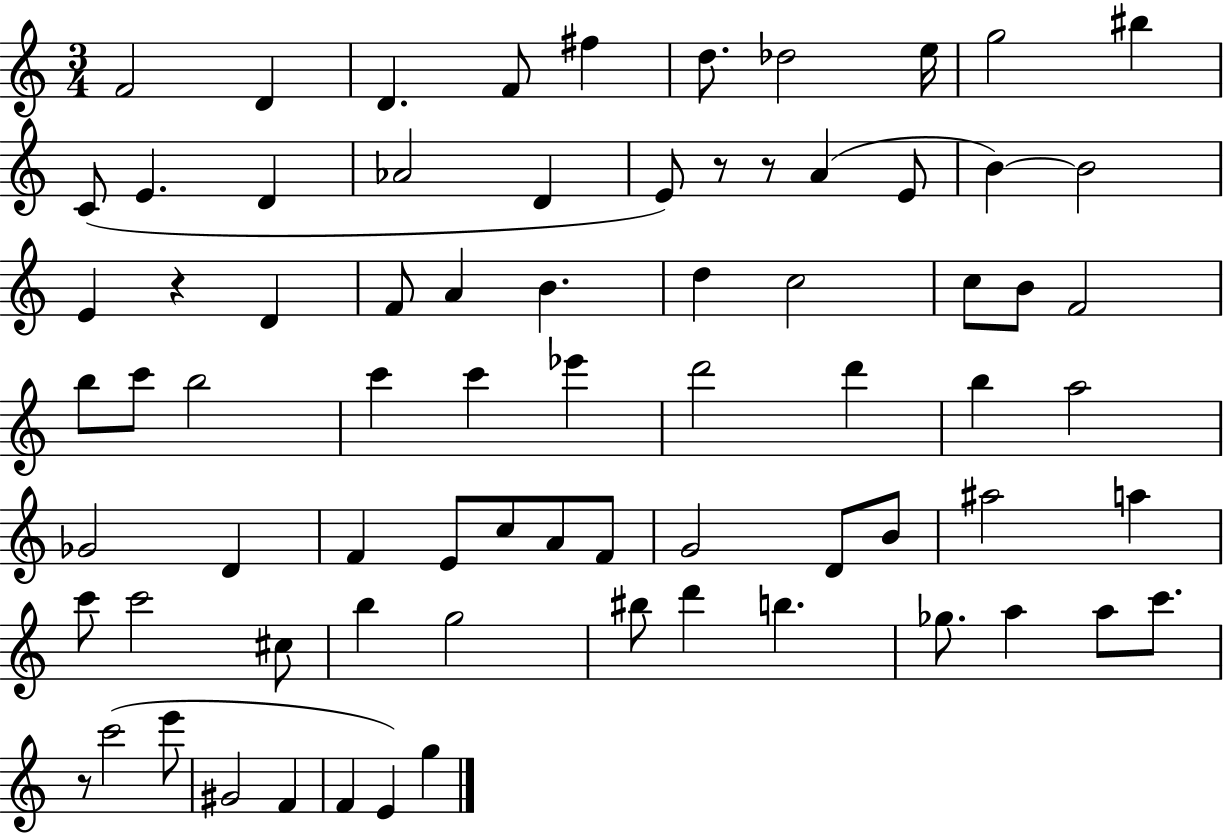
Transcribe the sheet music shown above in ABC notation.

X:1
T:
M:3/4
L:1/8
K:C
F4 D2 | D3 F ^f2 | d3/2 _d4 e/2 | g4 ^b2 |
(C E3 D2 | _A4 D2 | E) z z (A2 E | B2-) B4 |
E2 z2 D2 | F A2 B3 | d2 c4 | c B F4 |
b c' b4 | c'2 c'2 _e'2 | d'4 d'2 | b2 a4 |
_G4 D2 | F2 E c A F | G4 D B | ^a4 =a2 |
c' c'4 ^c | b2 g4 | ^b d'2 =b3 | _g3/2 a2 a c'3/2 |
z (c'4 e' | ^G4 F2 | F2 E2) g2 |]